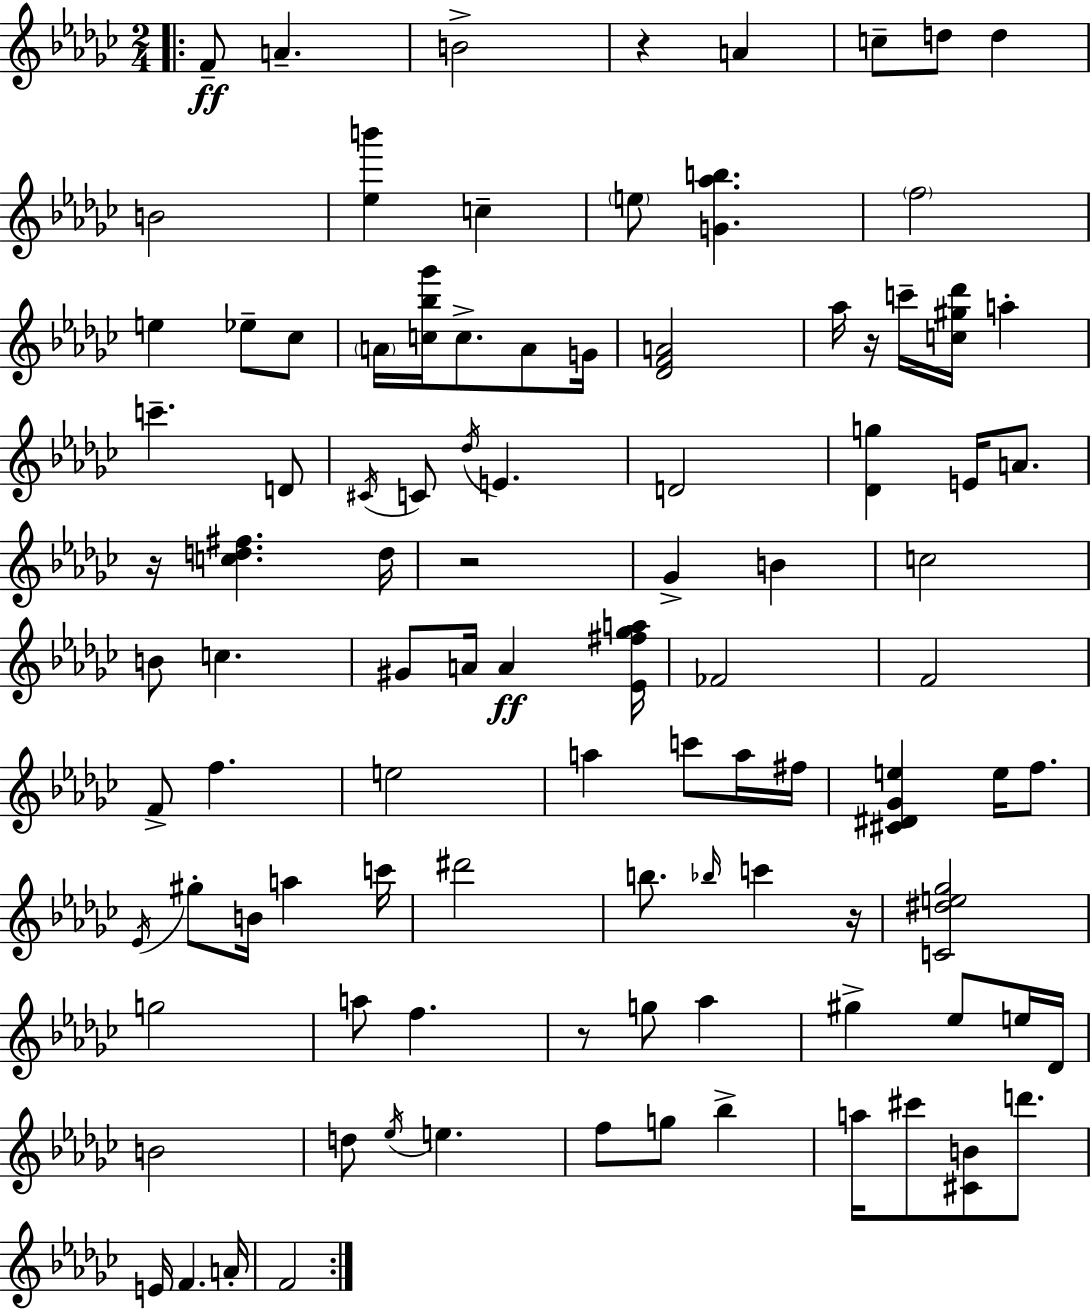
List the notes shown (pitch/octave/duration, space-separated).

F4/e A4/q. B4/h R/q A4/q C5/e D5/e D5/q B4/h [Eb5,B6]/q C5/q E5/e [G4,Ab5,B5]/q. F5/h E5/q Eb5/e Cb5/e A4/s [C5,Bb5,Gb6]/s C5/e. A4/e G4/s [Db4,F4,A4]/h Ab5/s R/s C6/s [C5,G#5,Db6]/s A5/q C6/q. D4/e {C#4/s} C4/e {Db5/s} E4/q. D4/h [Db4,G5]/q E4/s A4/e. R/s [C5,D5,F#5]/q. D5/s R/h Gb4/q B4/q C5/h B4/e C5/q. G#4/e A4/s A4/q [Eb4,F#5,Gb5,A5]/s Fb4/h F4/h F4/e F5/q. E5/h A5/q C6/e A5/s F#5/s [C#4,D#4,Gb4,E5]/q E5/s F5/e. {Eb4/s} G#5/e B4/s A5/q C6/s D#6/h B5/e. {Bb5/s} C6/q R/s [C4,D#5,E5,Gb5]/h G5/h A5/e F5/q. R/e G5/e Ab5/q G#5/q Eb5/e E5/s Db4/s B4/h D5/e {Eb5/s} E5/q. F5/e G5/e Bb5/q A5/s C#6/e [C#4,B4]/e D6/e. E4/s F4/q. A4/s F4/h